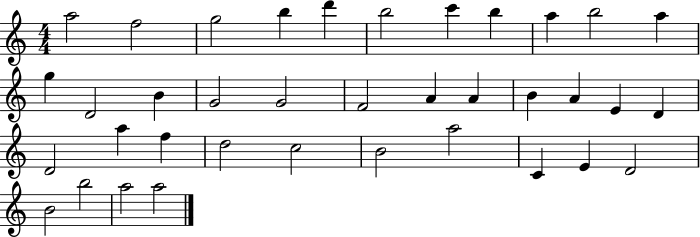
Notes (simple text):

A5/h F5/h G5/h B5/q D6/q B5/h C6/q B5/q A5/q B5/h A5/q G5/q D4/h B4/q G4/h G4/h F4/h A4/q A4/q B4/q A4/q E4/q D4/q D4/h A5/q F5/q D5/h C5/h B4/h A5/h C4/q E4/q D4/h B4/h B5/h A5/h A5/h